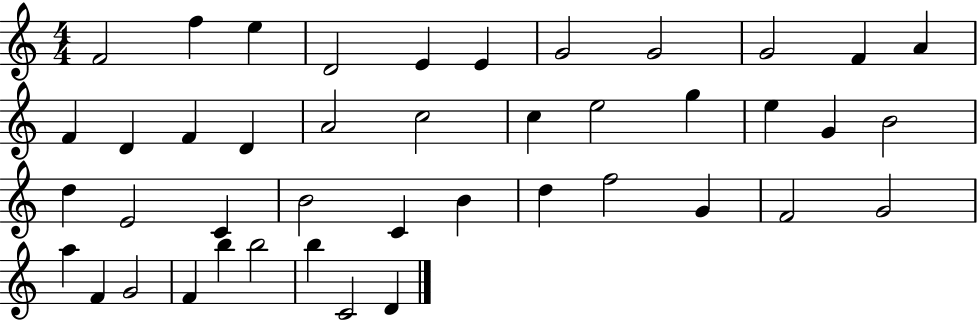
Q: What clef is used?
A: treble